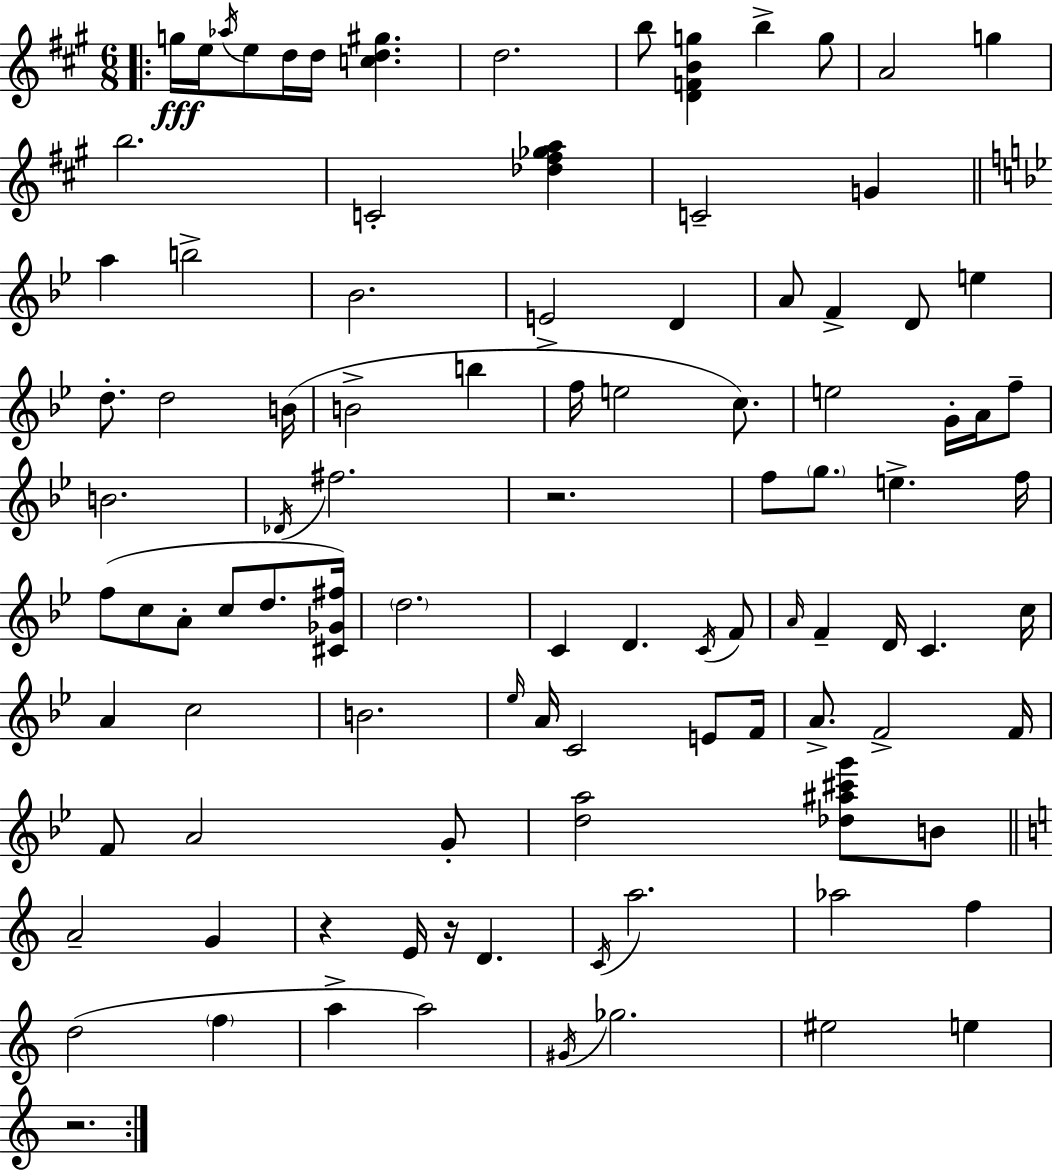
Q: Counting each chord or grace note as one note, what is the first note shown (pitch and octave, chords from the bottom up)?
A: G5